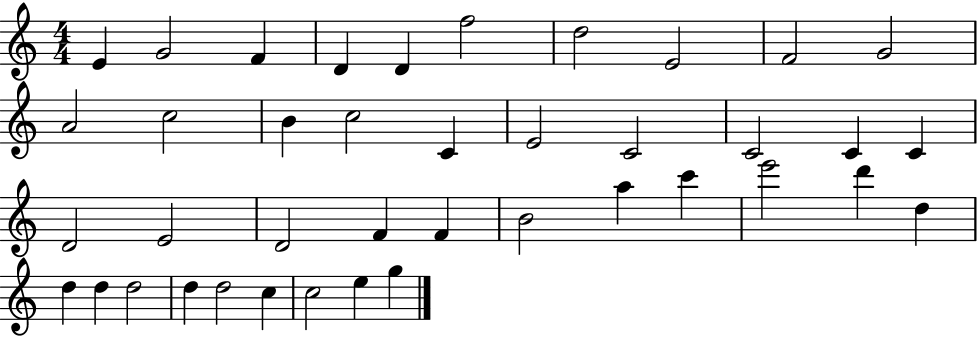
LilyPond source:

{
  \clef treble
  \numericTimeSignature
  \time 4/4
  \key c \major
  e'4 g'2 f'4 | d'4 d'4 f''2 | d''2 e'2 | f'2 g'2 | \break a'2 c''2 | b'4 c''2 c'4 | e'2 c'2 | c'2 c'4 c'4 | \break d'2 e'2 | d'2 f'4 f'4 | b'2 a''4 c'''4 | e'''2 d'''4 d''4 | \break d''4 d''4 d''2 | d''4 d''2 c''4 | c''2 e''4 g''4 | \bar "|."
}